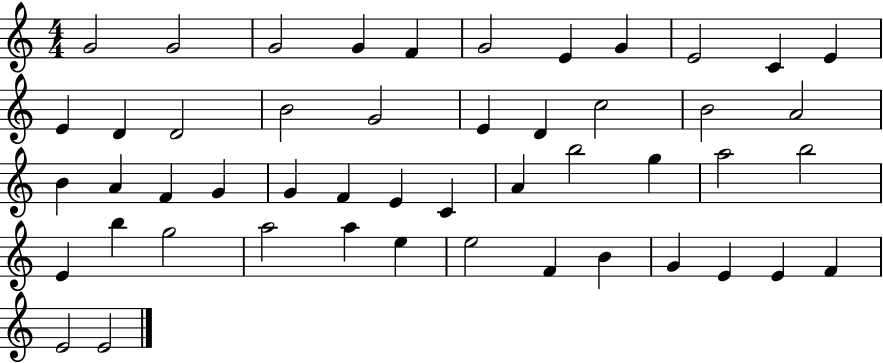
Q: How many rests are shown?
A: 0